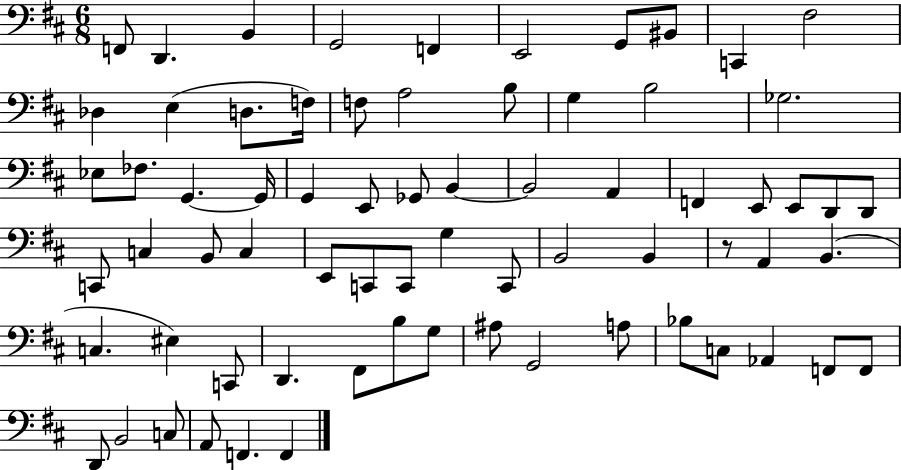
F2/e D2/q. B2/q G2/h F2/q E2/h G2/e B#2/e C2/q F#3/h Db3/q E3/q D3/e. F3/s F3/e A3/h B3/e G3/q B3/h Gb3/h. Eb3/e Fb3/e. G2/q. G2/s G2/q E2/e Gb2/e B2/q B2/h A2/q F2/q E2/e E2/e D2/e D2/e C2/e C3/q B2/e C3/q E2/e C2/e C2/e G3/q C2/e B2/h B2/q R/e A2/q B2/q. C3/q. E#3/q C2/e D2/q. F#2/e B3/e G3/e A#3/e G2/h A3/e Bb3/e C3/e Ab2/q F2/e F2/e D2/e B2/h C3/e A2/e F2/q. F2/q